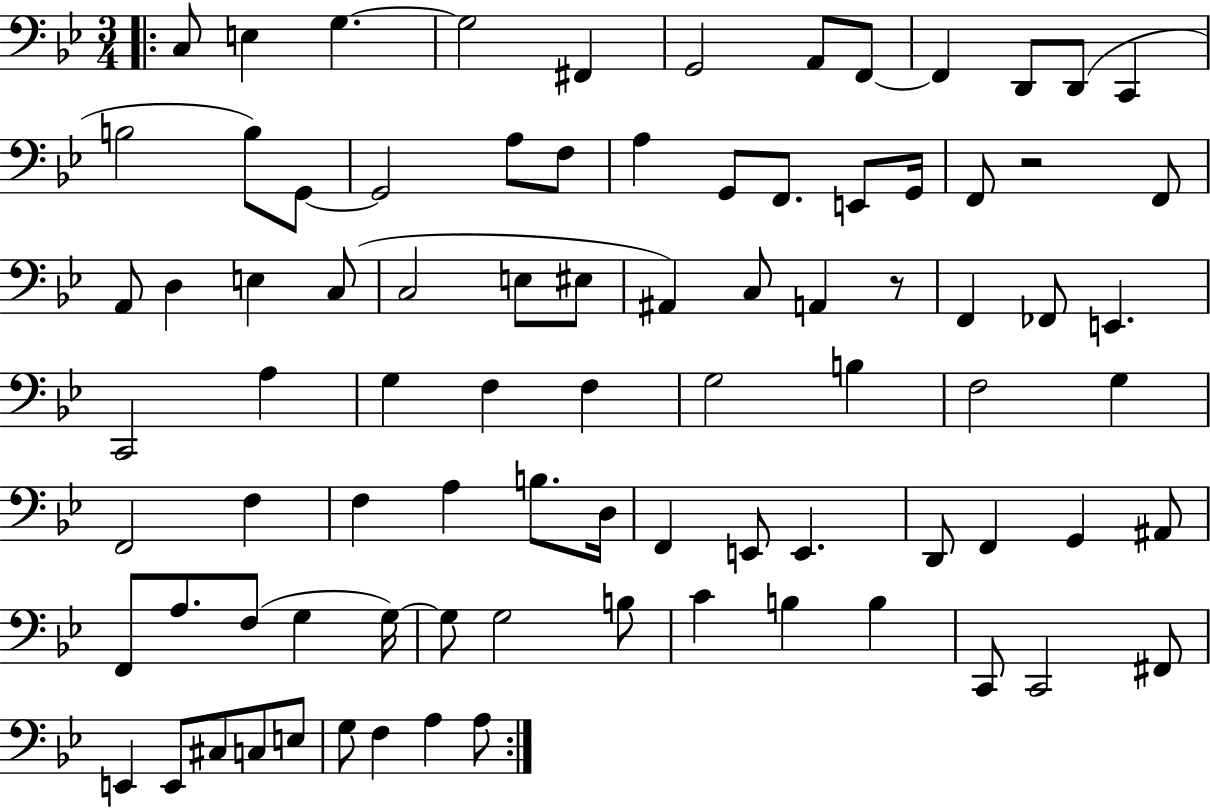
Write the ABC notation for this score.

X:1
T:
M:3/4
L:1/8
K:Bb clef=bass
|: C, =E,2 G,3- | G,4 ^F,,2 | G,,4 A,, F,,- | F,,2 D,, (D,, C,,2 |
=B,4 =B,) G,,- | G,,4 A, F, | A,2 G,, F,,3/2 =E,, G,,/2 | F,, z4 F,, |
A,, D,2 =E,2 (C, | C,4 =E, ^E, | ^A,,2) C, =A,,2 z | F,,2 _F,, =E,,3 |
C,,4 A,2 | G,2 F,2 F,2 | G,4 =B,2 | F,4 G,2 |
F,,4 F,2 | F,2 A,2 =B,3/2 D,/2 | F,,2 =E,, =E,,3 | D,, F,,2 G,,2 ^A,, |
F,, A,3/2 (F, G,2 G,/2-) | G, G,4 =B, | C2 =B,2 =B,2 | C,, C,,4 ^F,, |
=E,,2 =E,, ^C, =C, =E, | G, F,2 A,2 A, :|